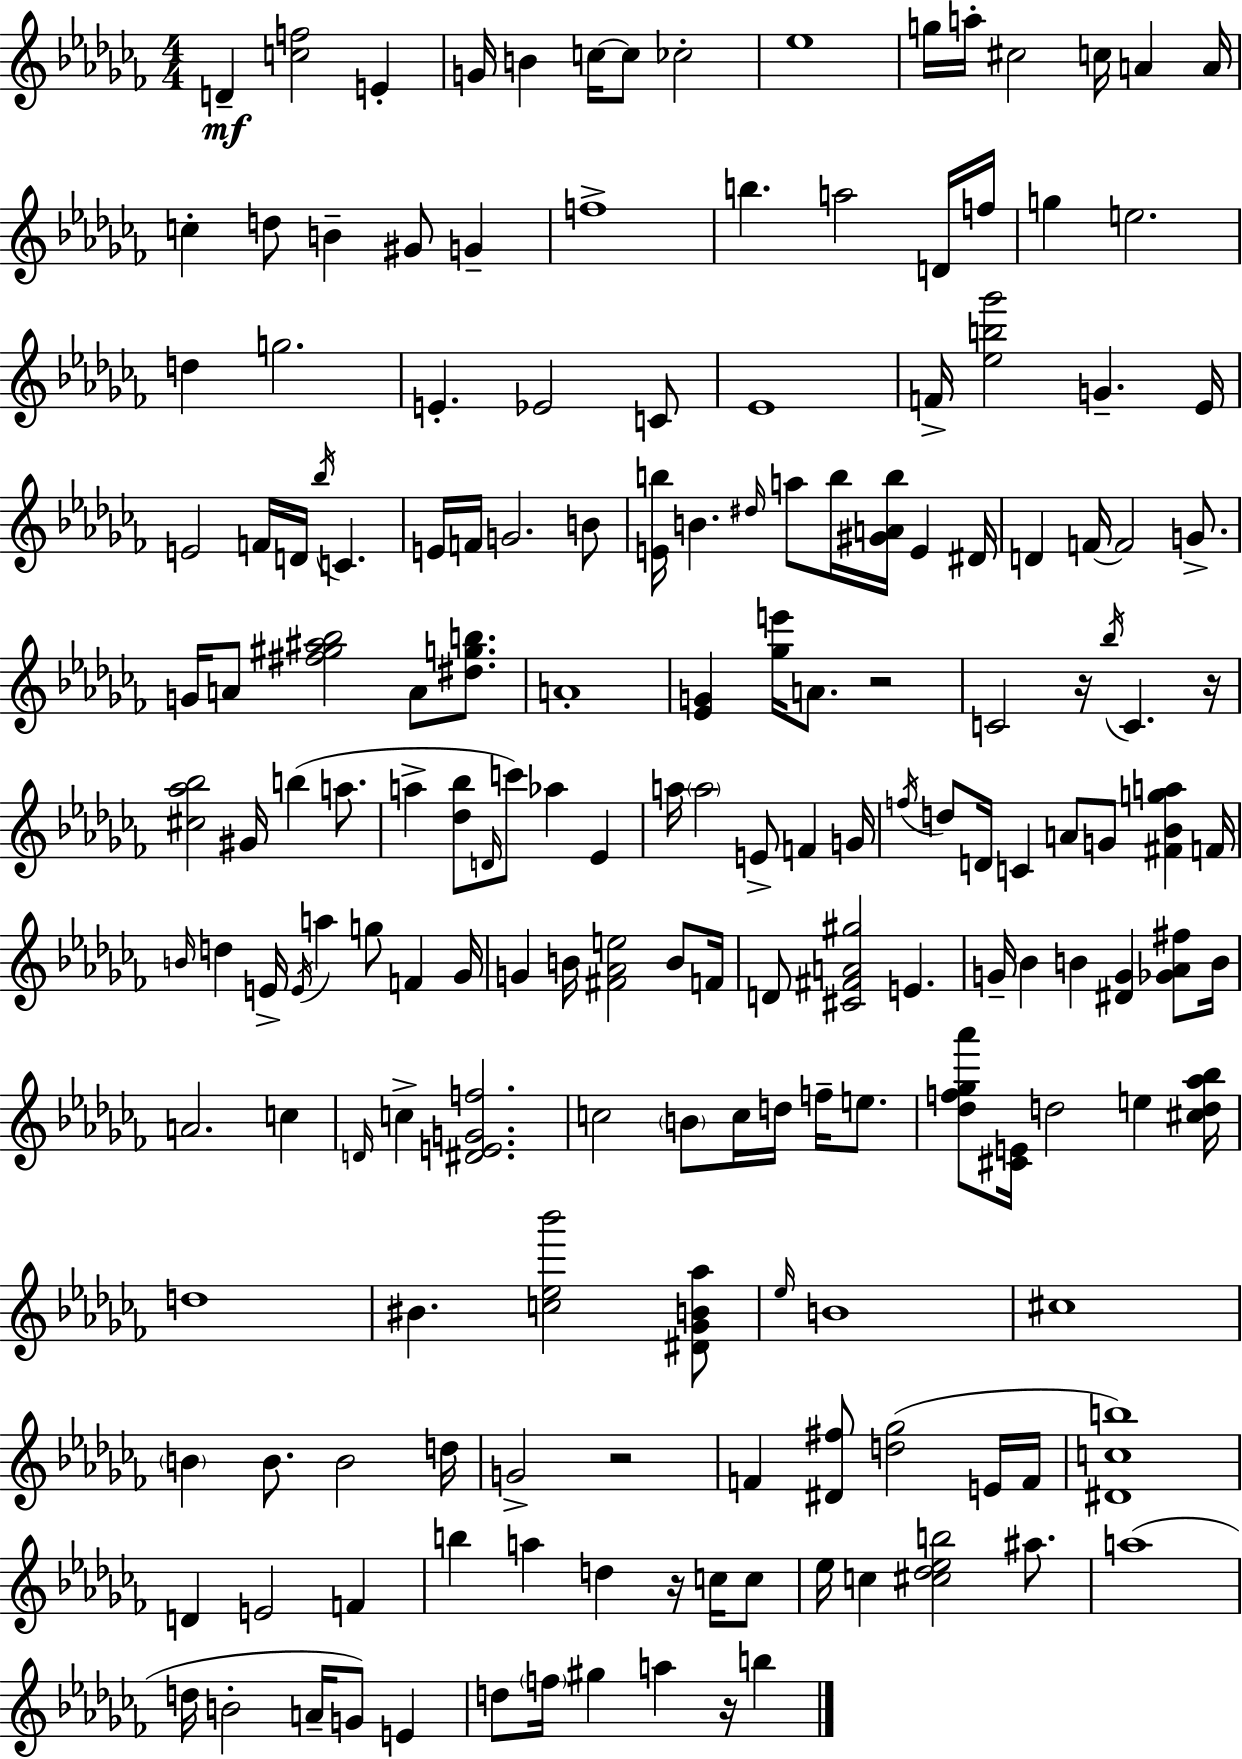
X:1
T:
M:4/4
L:1/8
K:Abm
!mf!!tenuto!=D2 [=c=f]4 .=E2 | =G/2 =B2 =c/2- =c ._c4 | e8 | =g/2 .=a/2 ^c4 =c/2 =A2 =A/2 |
.=c2 =d !tenuto!=B2 ^G !tenuto!=G2 | !accent!=f8 | =b3 =a4 =D/2 =f/2 | =g2 =e6 |
=d2 =g6 | .=E3 _E4 =C | E8 | !accent!=F/2 [e=bg']4 !tenuto!=G3 E/2 |
=E4 =F/2 =D/2 {/b/2} =C3 | =E/2 =F/2 =G6 =B | [=E=b]/2 =B3 {^d/2} =a =b/2 [^G=A=b]/2 =E2 ^D/2 | =D2 =F/2- =F4 !accent!=G3/2 |
=G/2 =A [^f^g^ab]4 =A [^d=g=b]3/2 | .=A8 | [E=G]2 [_g=e']/2 =A3/2 z4 | =C4 z/2 {/b/2} =C3 z/2 |
[^cab]4 ^G/2 (=b2 =a3/2 | !accent!=a2 [db] {=D/2} =c') _a2 E2 | =a/2 =a4 !accent!=E =F2 =G/2 | {/=f/2} =d =D/2 =C2 =A =G [^FB=g=a]2 =F/2 |
{=B/2} =d2 !accent!=E/2 {/=E/2} =a2 =g =F2 _G/2 | =G2 =B/2 [^FA=e]4 =B =F/2 | =D [^C^F=A^g]4 =E3 | !tenuto!=G/2 B2 =B2 [^D=G]2 [_GA^f] =B/2 |
=A6 =c2 | {=D/2} !accent!=c2 [^D=E=G=f]6 | =c4 =B =c/2 =d/2 !tenuto!=f/2 =e3/2 | [d=fga'] [^C=E]/2 =d4 =e2 [^c=dab]/2 |
=d8 | ^B3 [=ce_b']4 [^DG=Ba] | {e/2} =B8 | ^c8 |
=B2 =B3/2 =B4 =d/2 | !accent!=G4 z4 | =F2 [^D^f] ([=dg]4 =E/2 =F/2 | [^D=c=b]8) |
=D2 =E4 =F2 | =b2 =a2 =d2 z/2 =c/2 =c | e/2 =c2 [^cde=b]4 ^a3/2 | (=a8 |
=d/2 .=B4 !tenuto!=A/2 =G) =E2 | =d =f/2 ^g2 =a2 z/2 =b2 |]